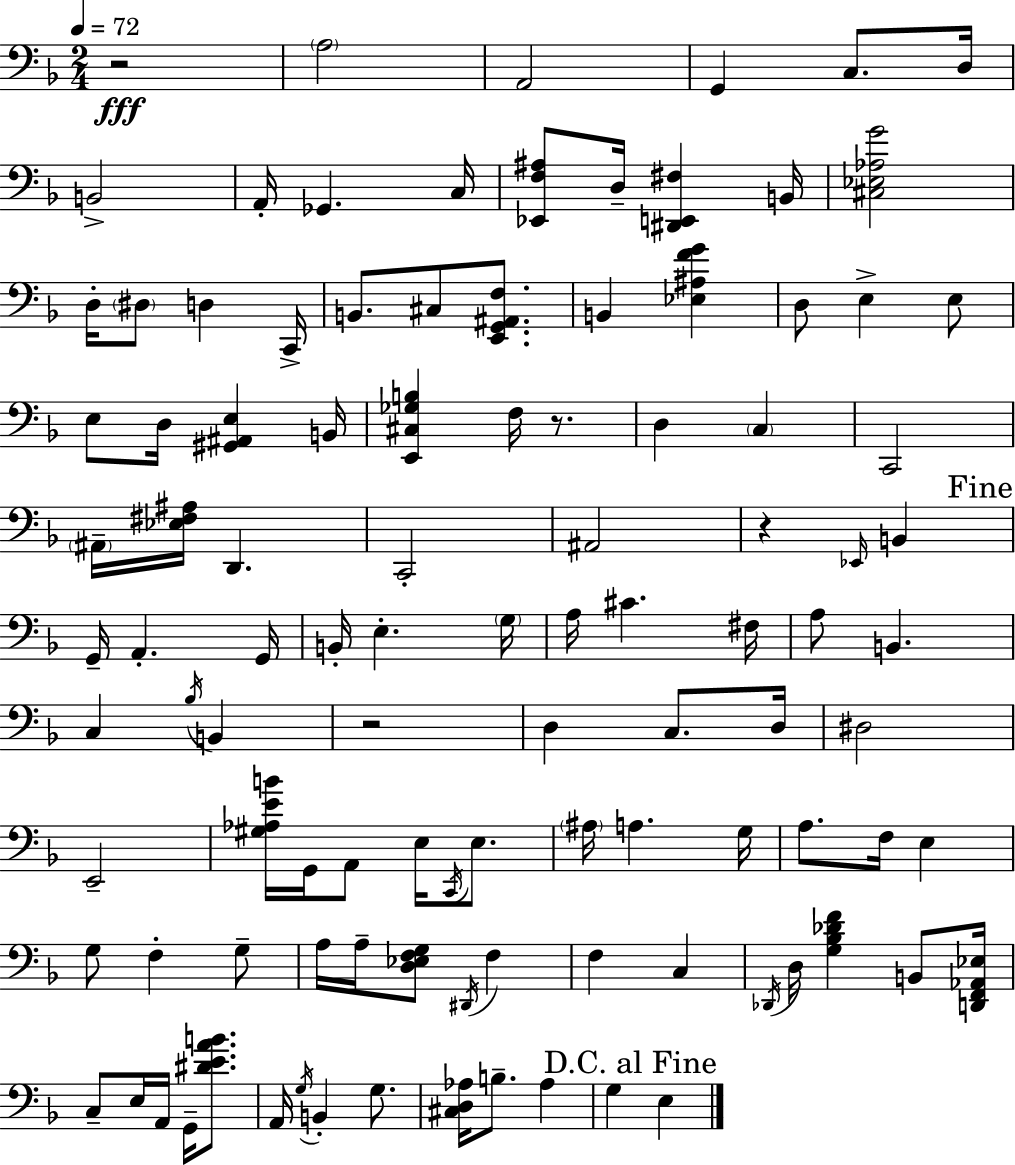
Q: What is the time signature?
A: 2/4